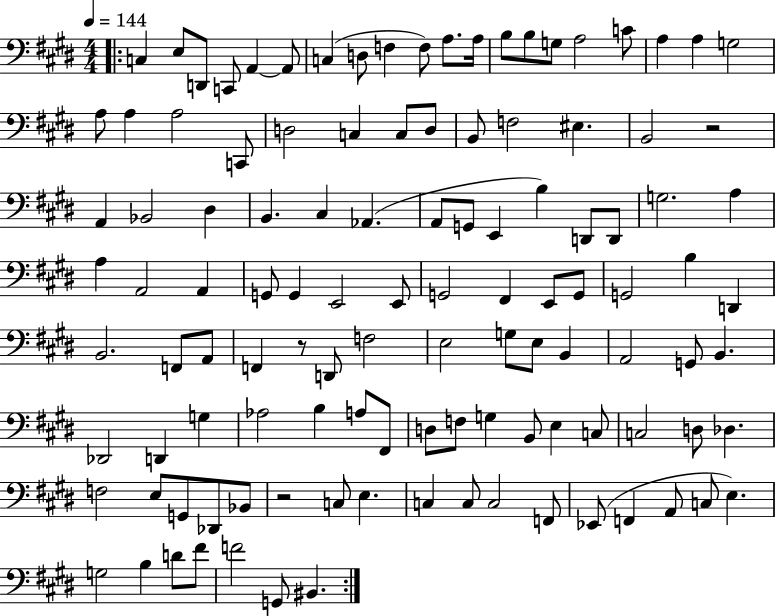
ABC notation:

X:1
T:
M:4/4
L:1/8
Q:1/4=144
K:E clef=bass
|: =C,2 E, =D,, =C,, A,,2- A,, | (=C,2 =D, =F,2 =F,) A,3/2 A,/2 | B, B, =G, A,4 =C | A,2 A,2 =G,4 |
A, A,2 A,4 =C,, | =D,4 =C,2 =C, =D, | B,, =F,4 ^E,3 | B,,4 z4 |
A,,2 _B,,4 D,2 | B,,3 C,2 (_A,,3 | A,, =G,, E,,2 B,2) =D,, =D,, | =G,6 A,2 |
A,2 A,,4 A,,2 | =G,, =G,,2 E,,4 E,, | =G,,4 F,,2 E,, =G,, | =G,,4 B,2 =D,,2 |
B,,6 =F,, A,, | =F,,2 z =D,, =F,4 | E,4 =G, E, B,,2 | A,,4 =G,, B,,3 |
_D,,4 =D,,2 =G,2 | _A,4 B,2 =A, F,, | =D, =F, =G,2 B,, E,2 =C, | =C,4 =D, _D,3 |
=F,4 E, =G,, _D,, _B,, | z4 =C, E,3 | =C,2 =C, =C,4 =F,, | (_E,, =F,,2 A,, =C, =E,3) |
=G,4 B,2 =D F | =F4 =G,, ^B,,3 :|